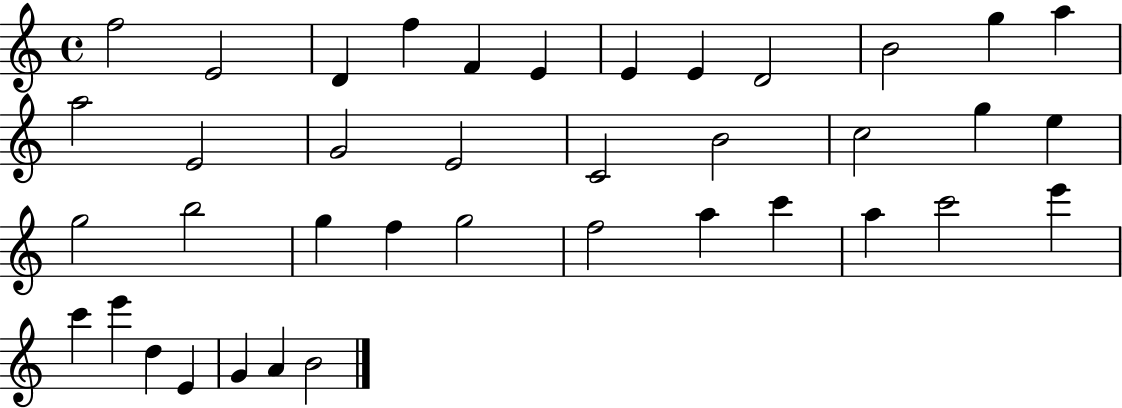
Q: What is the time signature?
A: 4/4